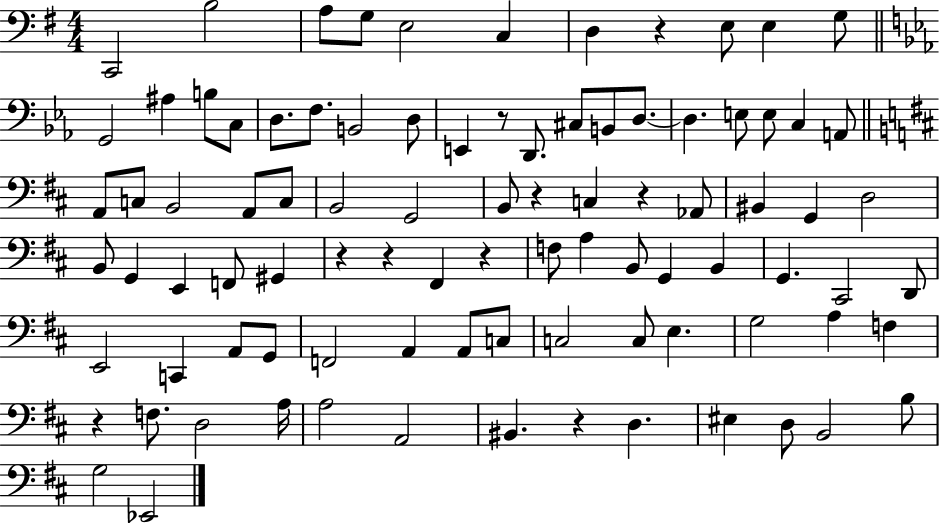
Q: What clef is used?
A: bass